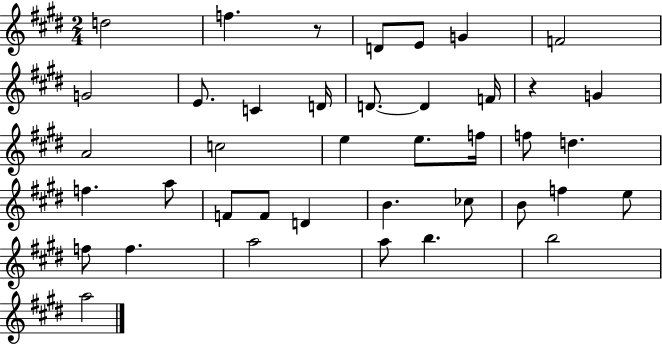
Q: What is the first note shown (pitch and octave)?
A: D5